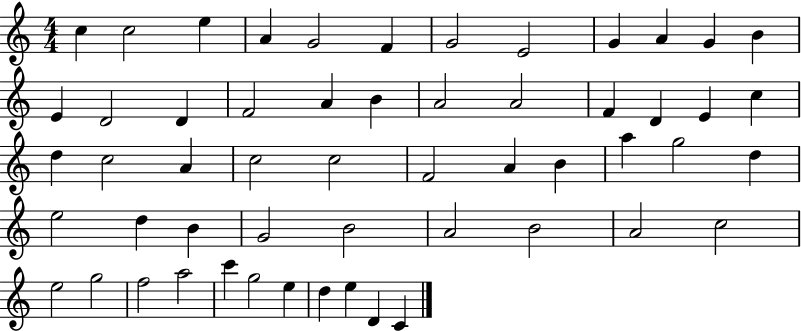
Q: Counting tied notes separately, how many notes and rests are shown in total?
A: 55